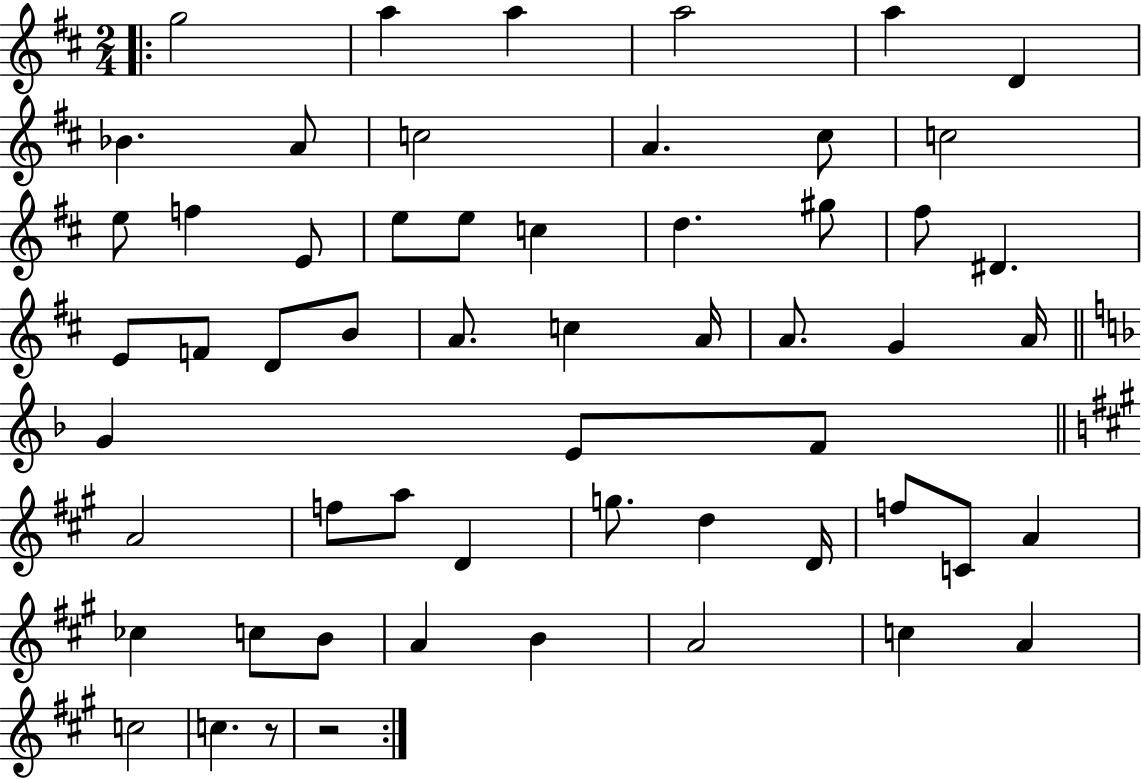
{
  \clef treble
  \numericTimeSignature
  \time 2/4
  \key d \major
  \repeat volta 2 { \bar ".|:" g''2 | a''4 a''4 | a''2 | a''4 d'4 | \break bes'4. a'8 | c''2 | a'4. cis''8 | c''2 | \break e''8 f''4 e'8 | e''8 e''8 c''4 | d''4. gis''8 | fis''8 dis'4. | \break e'8 f'8 d'8 b'8 | a'8. c''4 a'16 | a'8. g'4 a'16 | \bar "||" \break \key f \major g'4 e'8 f'8 | \bar "||" \break \key a \major a'2 | f''8 a''8 d'4 | g''8. d''4 d'16 | f''8 c'8 a'4 | \break ces''4 c''8 b'8 | a'4 b'4 | a'2 | c''4 a'4 | \break c''2 | c''4. r8 | r2 | }
}